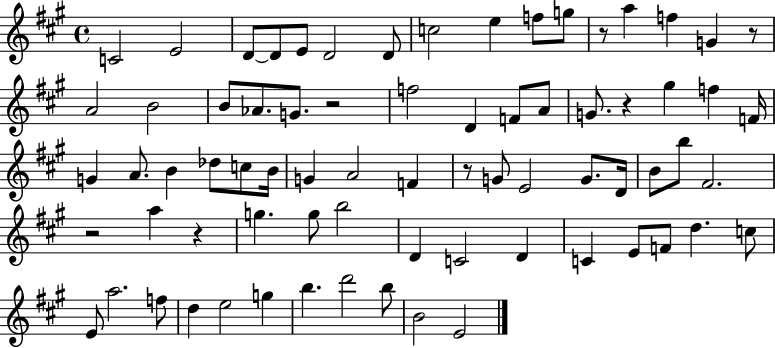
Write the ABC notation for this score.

X:1
T:
M:C
L:1/8
K:A
=C4 E4 | D- D E D4 D | =c4 e2 =f =g | z a2 =f2 =G2 z |
A4 B4 | B _A3/2 =G3/2 z4 | =f4 D2 =F A | =G3/2 z2 ^g2 =f2 =F/2 |
=G2 A3/2 B2 _d =c B/2 | =G2 A4 =F2 | z =G E4 =G3/2 D/2 | B b F6 |
z4 a2 z2 | =g3 =g b4 | D2 =C4 D2 | =C2 E =F d3 =c |
E a6 =f | d2 e4 =g2 | b3 d'4 b | B4 E4 |]